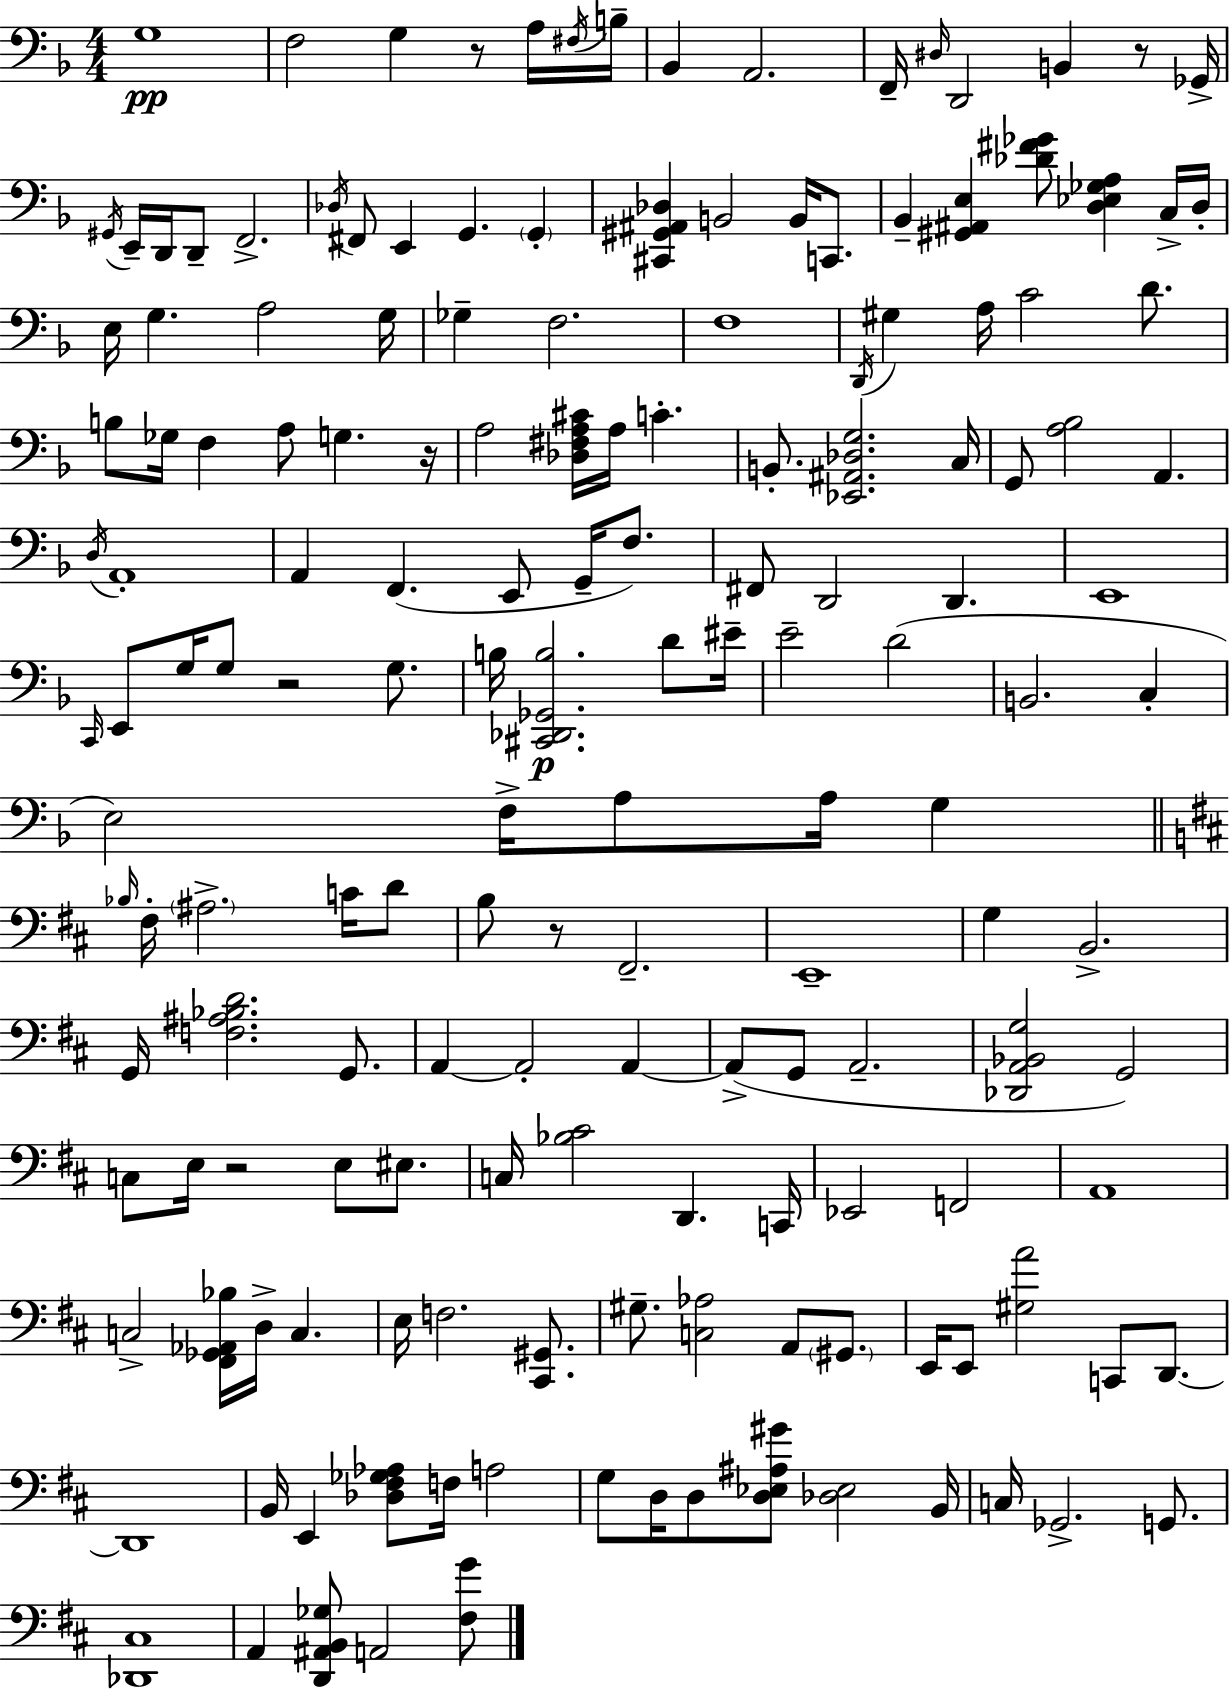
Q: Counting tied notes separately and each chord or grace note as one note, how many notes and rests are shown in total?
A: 163